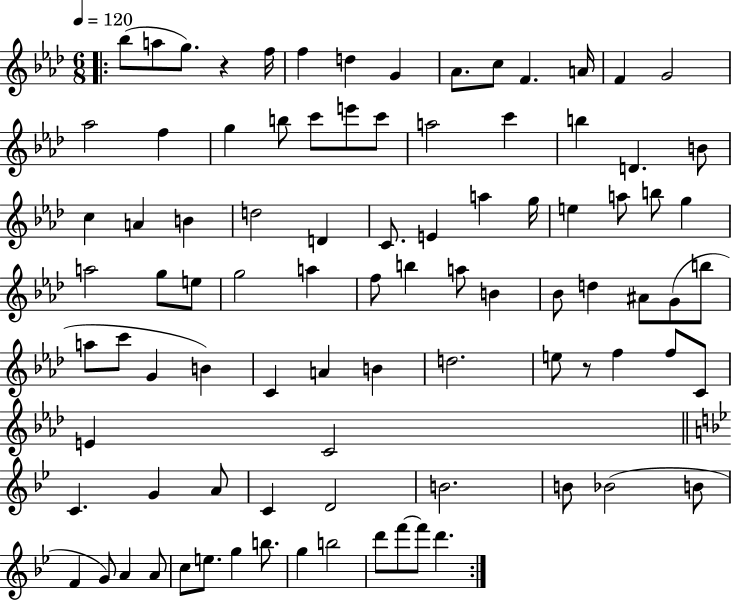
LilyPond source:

{
  \clef treble
  \numericTimeSignature
  \time 6/8
  \key aes \major
  \tempo 4 = 120
  \repeat volta 2 { \bar ".|:" bes''8( a''8 g''8.) r4 f''16 | f''4 d''4 g'4 | aes'8. c''8 f'4. a'16 | f'4 g'2 | \break aes''2 f''4 | g''4 b''8 c'''8 e'''8 c'''8 | a''2 c'''4 | b''4 d'4. b'8 | \break c''4 a'4 b'4 | d''2 d'4 | c'8. e'4 a''4 g''16 | e''4 a''8 b''8 g''4 | \break a''2 g''8 e''8 | g''2 a''4 | f''8 b''4 a''8 b'4 | bes'8 d''4 ais'8 g'8( b''8 | \break a''8 c'''8 g'4 b'4) | c'4 a'4 b'4 | d''2. | e''8 r8 f''4 f''8 c'8 | \break e'4 c'2 | \bar "||" \break \key bes \major c'4. g'4 a'8 | c'4 d'2 | b'2. | b'8 bes'2( b'8 | \break f'4 g'8) a'4 a'8 | c''8 e''8. g''4 b''8. | g''4 b''2 | d'''8 f'''8~ f'''8 d'''4. | \break }
}